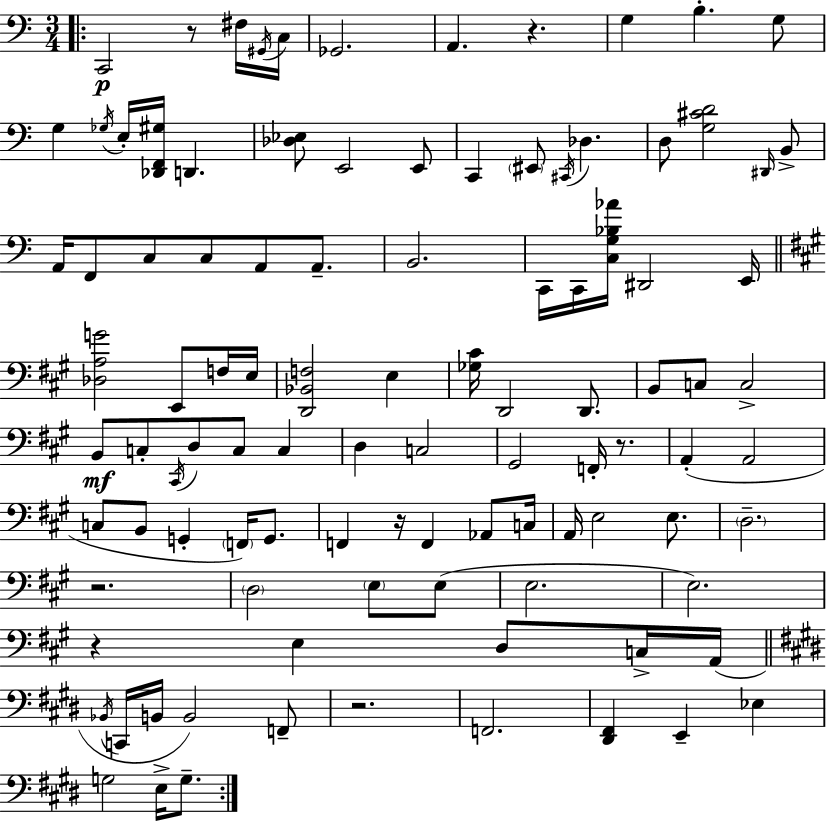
C2/h R/e F#3/s {G#2/s} C3/s Gb2/h. A2/q. R/q. G3/q B3/q. G3/e G3/q {Gb3/s} E3/s [Db2,F2,G#3]/s D2/q. [Db3,Eb3]/e E2/h E2/e C2/q E#2/e {C#2/s} Db3/q. D3/e [G3,C#4,D4]/h {D#2/s} B2/e A2/s F2/e C3/e C3/e A2/e A2/e. B2/h. C2/s C2/s [C3,G3,Bb3,Ab4]/s D#2/h E2/s [Db3,A3,G4]/h E2/e F3/s E3/s [D2,Bb2,F3]/h E3/q [Gb3,C#4]/s D2/h D2/e. B2/e C3/e C3/h B2/e C3/e {C#2/s} D3/e C3/e C3/q D3/q C3/h G#2/h F2/s R/e. A2/q A2/h C3/e B2/e G2/q F2/s G2/e. F2/q R/s F2/q Ab2/e C3/s A2/s E3/h E3/e. D3/h. R/h. D3/h E3/e E3/e E3/h. E3/h. R/q E3/q D3/e C3/s A2/s {Bb2/s} C2/s B2/s B2/h F2/e R/h. F2/h. [D#2,F#2]/q E2/q Eb3/q G3/h E3/s G3/e.